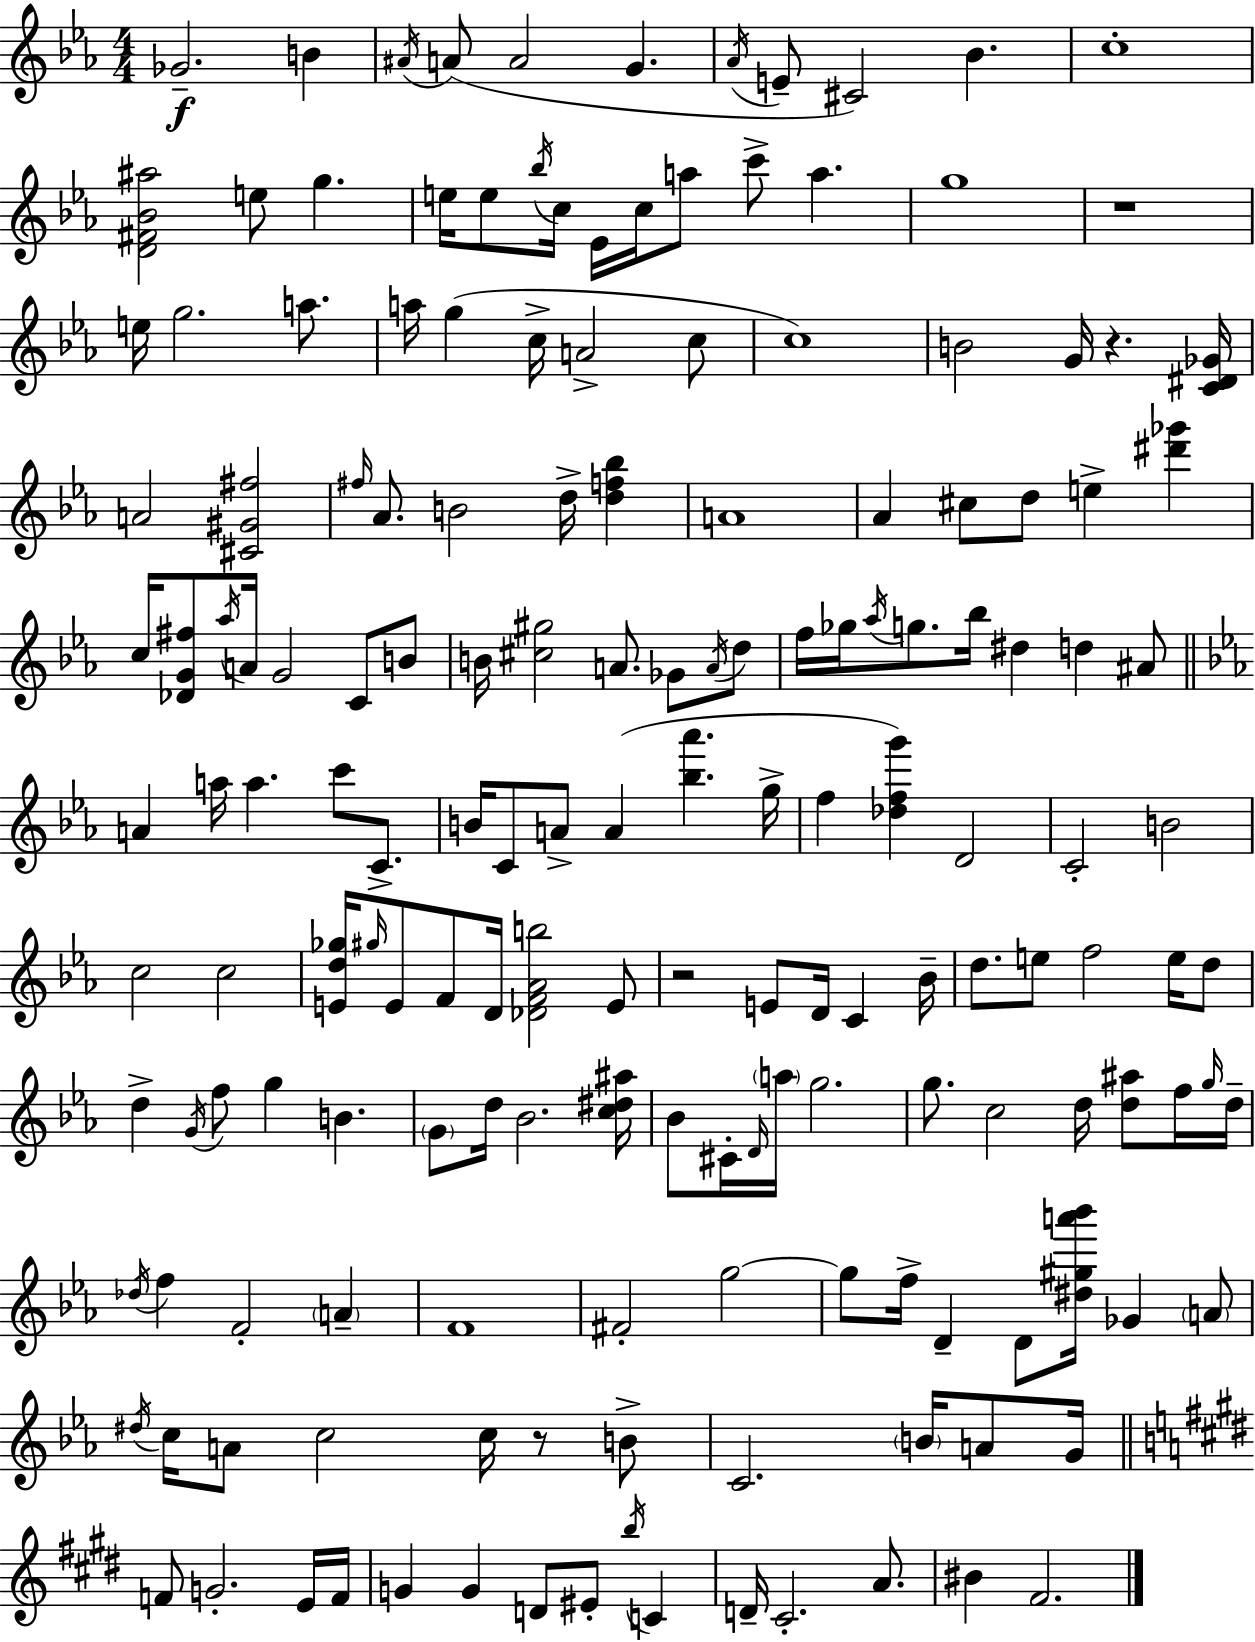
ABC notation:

X:1
T:
M:4/4
L:1/8
K:Eb
!f!!tenuto!_G6 =B2 | {/^A/2} (=A =A4 G3 | {/A/2} !tenuto!=E ^C4) B3 | .c8 |
[D^FB^a]4 =e g3 | =e/2 =e {/b/2} c/2 _E/2 c/2 =a !accent!c' =a3 | g8 | z8 |
=e/2 g6 =a3/2 | =a/2 (g2 !accent!c/2 !accent!=A4 c | c8) | =B4 G/2 z3 [C^D_G]/2 |
=A4 [^C^G^f]4 | {^f/2} A3/2 =B4 !accent!d/2 [d=f_b]2 | =A8 | A2 ^c d !accent!=e2 [^d'_g']2 |
c/2 [_DG^f] {/a/2} =A/2 G4 C =B | =B/2 [^c^g]4 =A3/2 _G {/=A/2} d | f/2 _g/2 {/a/2} =g3/2 b/2 ^d2 =d2 ^A ||
K:Eb
=A2 =a/2 =a3 c' !accent!C3/2 | =B/2 C !accent!=A (=A2 [_b_a']3 !accent!g/2 | f2 [_dfg']2) =D4 | .C4 =B4 |
c4 c4 | [=Ed_g]/2 {^g/2} =E F D/2 [_DFA=b]4 =E | z4 =E D/2 C2 !tenuto!B/2 | d3/2 =e f4 =e/2 d |
!accent!d2 {/G/2} f g2 =B3 | G d/2 B6 [c^d^a]/2 | B .^C/2 {D/2} =a/2 g6 | g3/2 c4 d/2 [d^a] f/2 {g/2} !tenuto!d/2 |
{/_d/2} f2 .F4 !tenuto!=A2 | F8 | .^F4 g4- | g !accent!f/2 !tenuto!D2 D [^d^g=a'b']/2 _G2 =A |
{/^d/2} c/2 =A c4 c/2 z !accent!=B | C6 =B/2 =A G/2 ||
K:E
=F .=G6 E/2 =F/2 | =G2 =G2 =D .^E {/b/2} =C2 | !tenuto!=D/2 .C6 A3/2 | ^B2 F6 |]